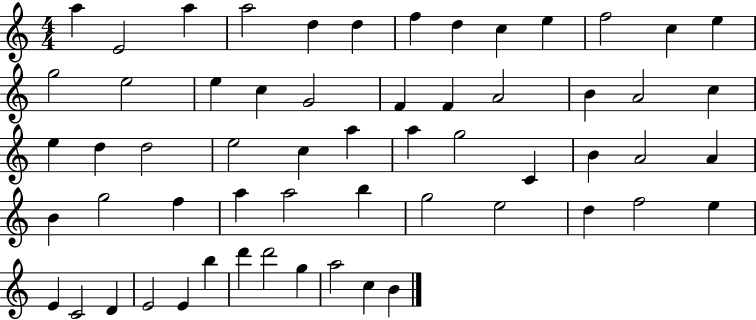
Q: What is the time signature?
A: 4/4